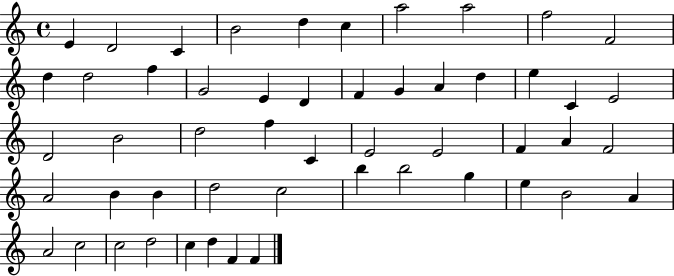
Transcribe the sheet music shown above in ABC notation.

X:1
T:
M:C
L:1/8
K:C
E2 D4 C2 | B4 d2 c2 | a4 a4 | f4 F4 |
d2 d4 f2 | G4 E2 D2 | F2 G2 A2 d2 | e2 C2 E4 |
D4 B4 | d4 f2 C2 | E4 E4 | F2 A2 F4 |
A4 B2 B2 | d4 c4 | b2 b4 g2 | e2 B4 A2 |
A4 c4 | c4 d4 | c2 d2 F2 F2 |]